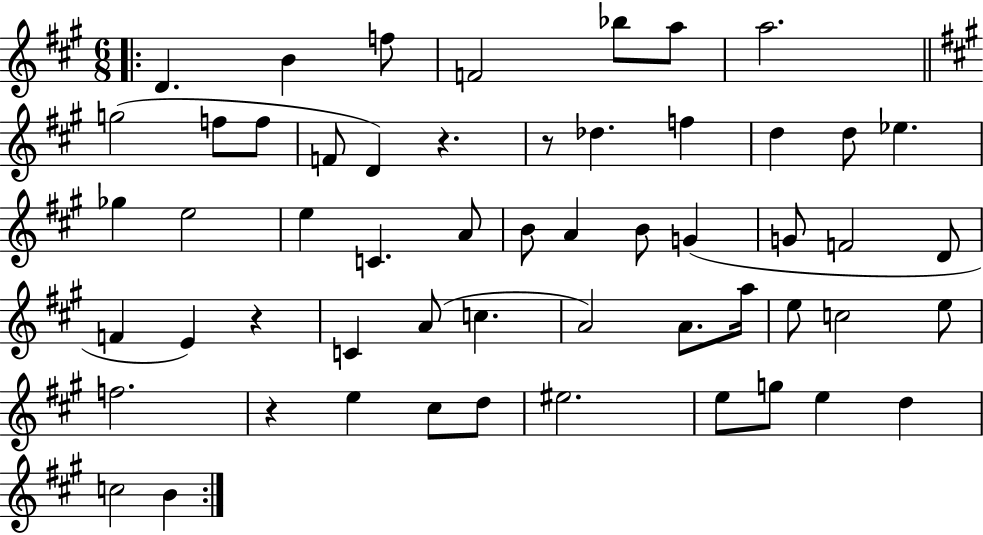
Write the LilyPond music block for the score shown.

{
  \clef treble
  \numericTimeSignature
  \time 6/8
  \key a \major
  \repeat volta 2 { \bar ".|:" d'4. b'4 f''8 | f'2 bes''8 a''8 | a''2. | \bar "||" \break \key a \major g''2( f''8 f''8 | f'8 d'4) r4. | r8 des''4. f''4 | d''4 d''8 ees''4. | \break ges''4 e''2 | e''4 c'4. a'8 | b'8 a'4 b'8 g'4( | g'8 f'2 d'8 | \break f'4 e'4) r4 | c'4 a'8( c''4. | a'2) a'8. a''16 | e''8 c''2 e''8 | \break f''2. | r4 e''4 cis''8 d''8 | eis''2. | e''8 g''8 e''4 d''4 | \break c''2 b'4 | }
}